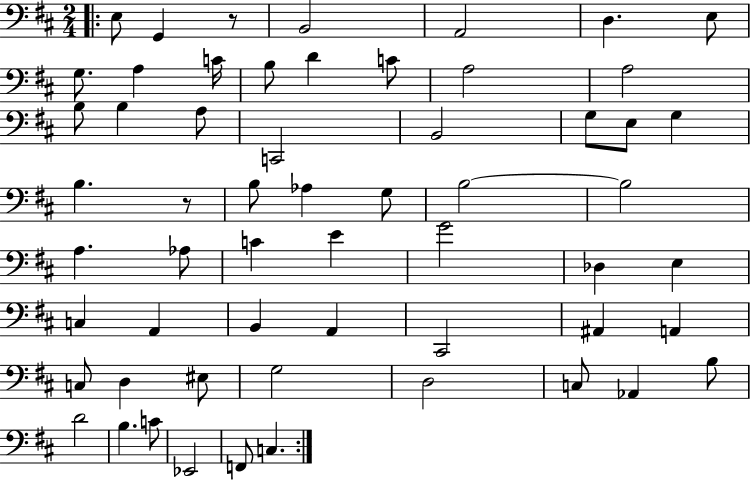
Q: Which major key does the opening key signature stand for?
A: D major